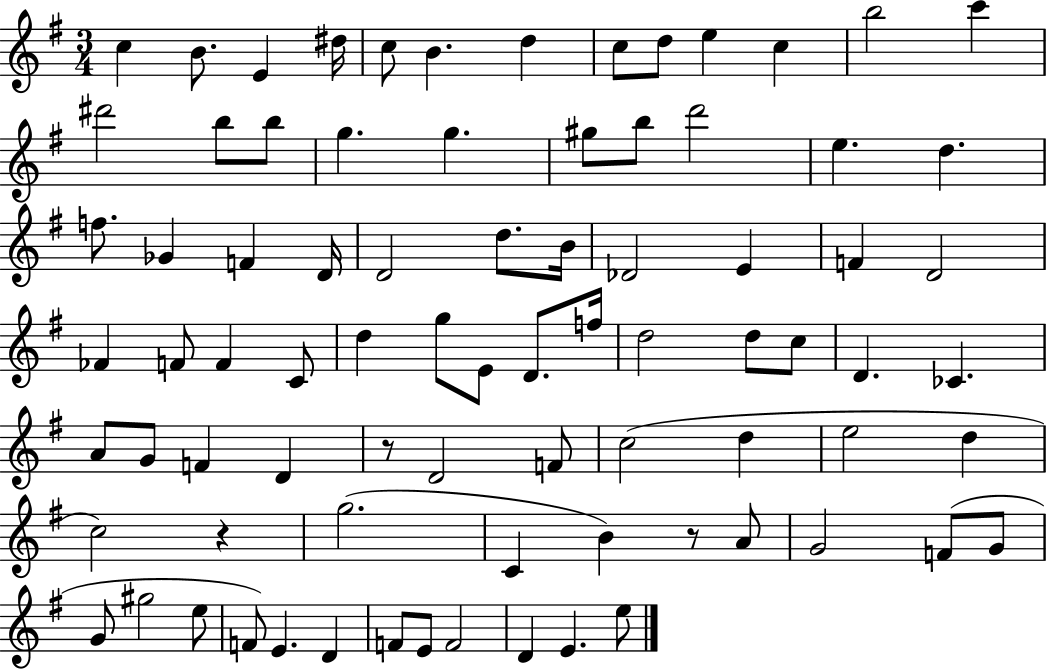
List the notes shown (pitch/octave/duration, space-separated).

C5/q B4/e. E4/q D#5/s C5/e B4/q. D5/q C5/e D5/e E5/q C5/q B5/h C6/q D#6/h B5/e B5/e G5/q. G5/q. G#5/e B5/e D6/h E5/q. D5/q. F5/e. Gb4/q F4/q D4/s D4/h D5/e. B4/s Db4/h E4/q F4/q D4/h Fb4/q F4/e F4/q C4/e D5/q G5/e E4/e D4/e. F5/s D5/h D5/e C5/e D4/q. Cb4/q. A4/e G4/e F4/q D4/q R/e D4/h F4/e C5/h D5/q E5/h D5/q C5/h R/q G5/h. C4/q B4/q R/e A4/e G4/h F4/e G4/e G4/e G#5/h E5/e F4/e E4/q. D4/q F4/e E4/e F4/h D4/q E4/q. E5/e